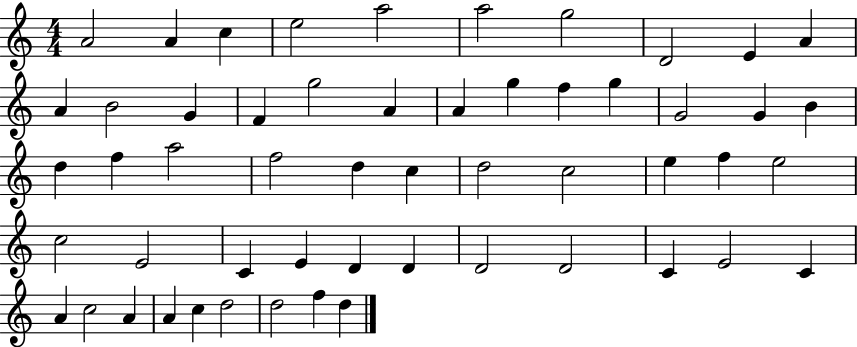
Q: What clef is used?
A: treble